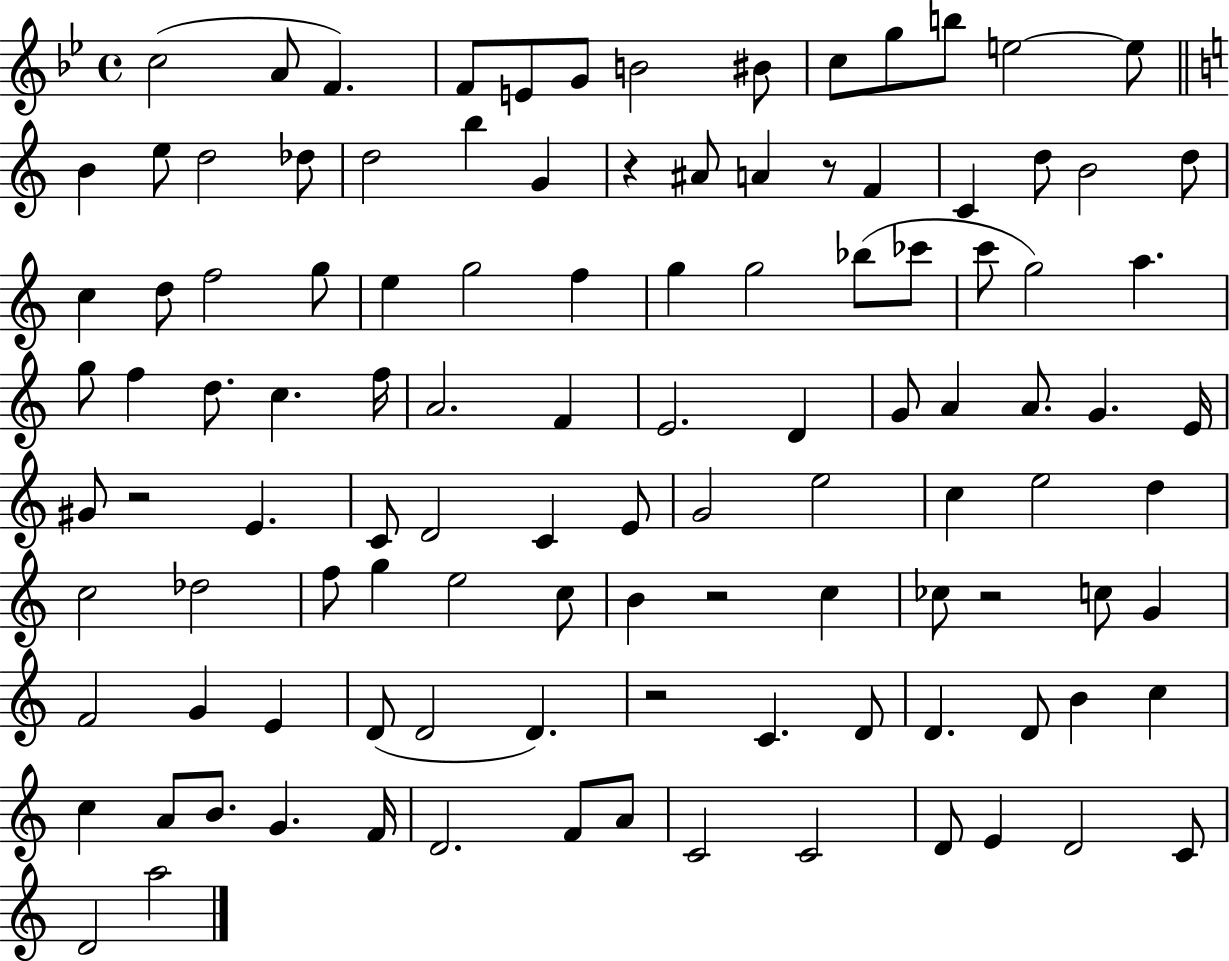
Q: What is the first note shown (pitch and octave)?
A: C5